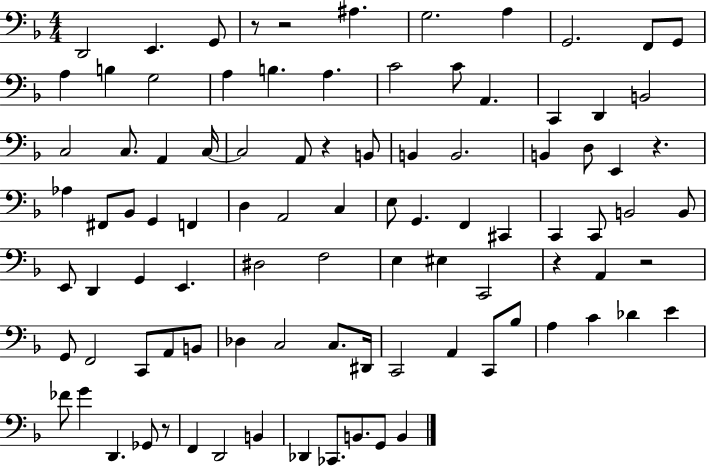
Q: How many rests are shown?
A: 7